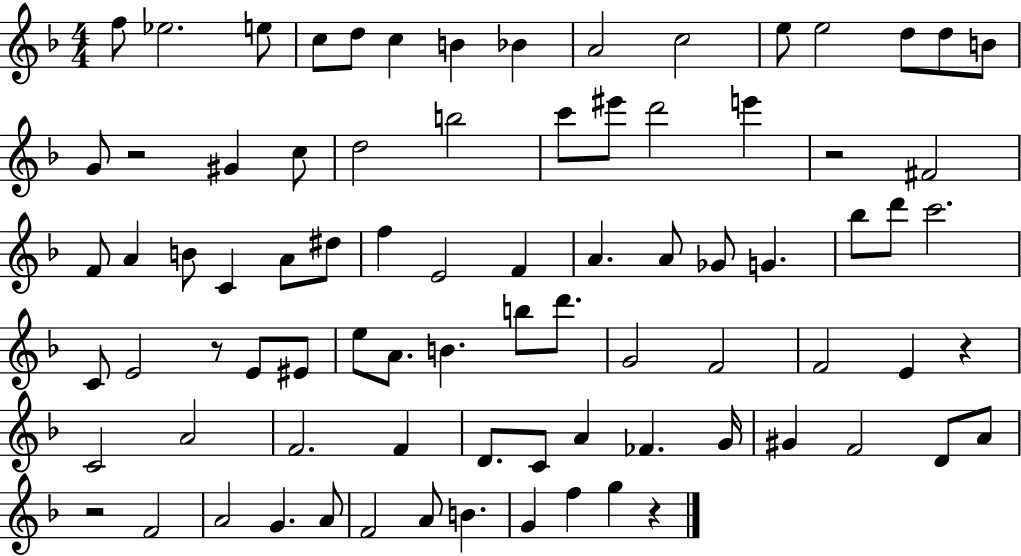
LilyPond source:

{
  \clef treble
  \numericTimeSignature
  \time 4/4
  \key f \major
  f''8 ees''2. e''8 | c''8 d''8 c''4 b'4 bes'4 | a'2 c''2 | e''8 e''2 d''8 d''8 b'8 | \break g'8 r2 gis'4 c''8 | d''2 b''2 | c'''8 eis'''8 d'''2 e'''4 | r2 fis'2 | \break f'8 a'4 b'8 c'4 a'8 dis''8 | f''4 e'2 f'4 | a'4. a'8 ges'8 g'4. | bes''8 d'''8 c'''2. | \break c'8 e'2 r8 e'8 eis'8 | e''8 a'8. b'4. b''8 d'''8. | g'2 f'2 | f'2 e'4 r4 | \break c'2 a'2 | f'2. f'4 | d'8. c'8 a'4 fes'4. g'16 | gis'4 f'2 d'8 a'8 | \break r2 f'2 | a'2 g'4. a'8 | f'2 a'8 b'4. | g'4 f''4 g''4 r4 | \break \bar "|."
}